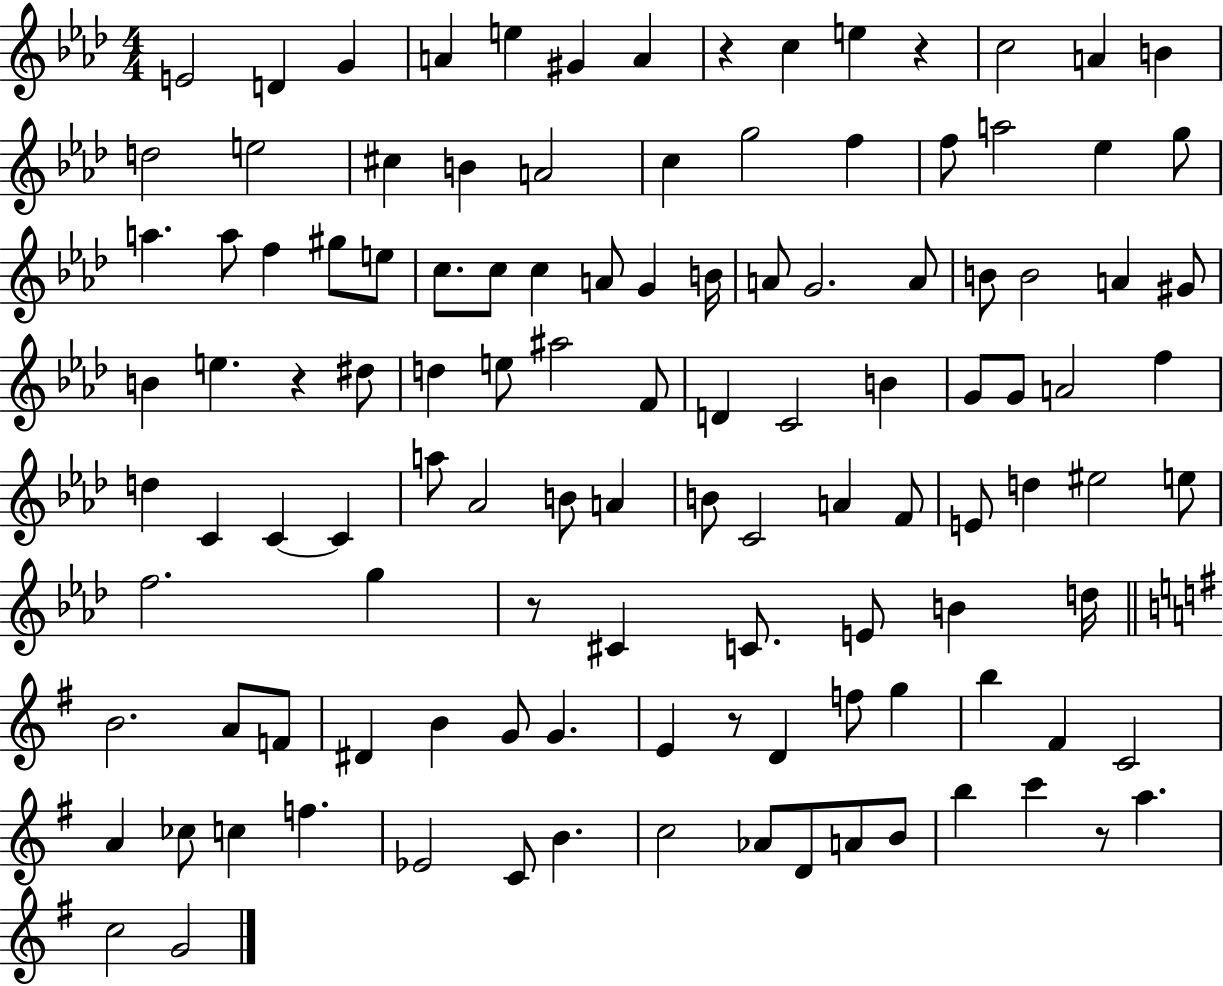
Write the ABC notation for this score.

X:1
T:
M:4/4
L:1/8
K:Ab
=E4 =D2 G2 | =A2 =e2 ^G2 =A2 | z2 c2 =e2 z2 | c4 =A2 =B2 |
=d4 =e4 | ^c2 =B2 =A4 | c2 g4 f2 | f =a4 e2 g |
=a3 =a f2 ^g =e | c3/2 c c2 =A G2 =B/2 | =A G6 =A | =B =B4 =A2 ^G |
=B2 =e3 z2 ^d | =d2 =e ^a4 F | =D2 C4 =B2 | G G =A4 f2 |
=d2 C2 C2- C2 | =a _A4 =B =A2 | =B C4 =A2 F | =E =d2 ^e4 =e |
f6 g2 | z ^C2 =C3/2 =E =B2 =d/2 ||
K:Em
B6 A =F | ^D2 B2 G G3 | E2 z D2 =f g2 | b2 F2 C4 |
A2 _c =c2 =f3 | _E4 C B3 | c4 _A D =A B | b2 c'2 z a3 |
c4 G4 |]